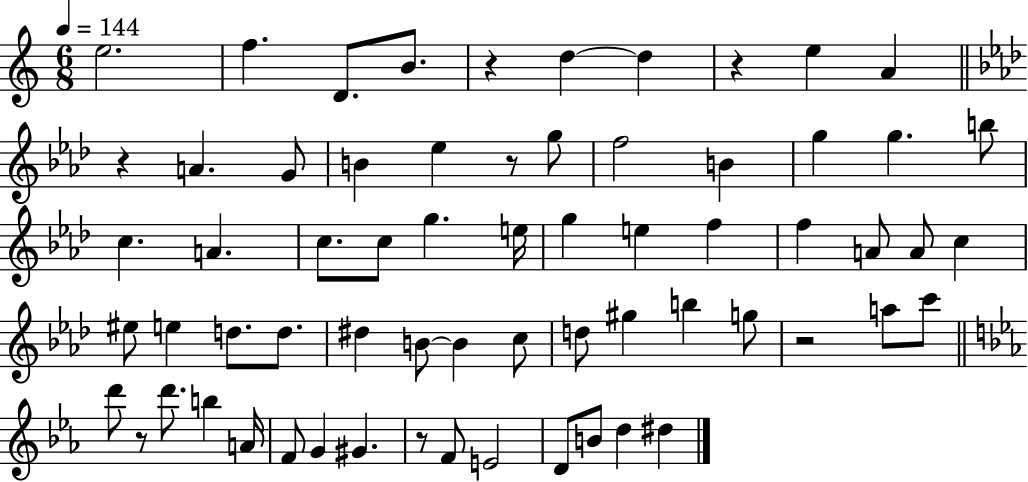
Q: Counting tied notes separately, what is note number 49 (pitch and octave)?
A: A4